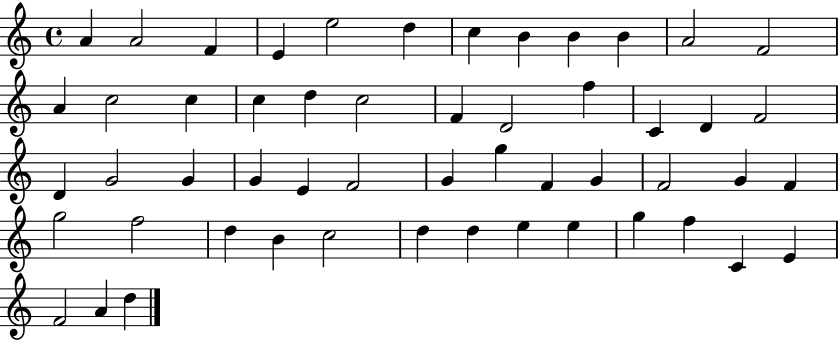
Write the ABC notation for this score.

X:1
T:
M:C
L:1/8
K:C
A2 A4 F2 | E2 e4 d2 | c2 B2 B2 B2 | A4 F4 |
A2 c4 c2 | c2 d2 c4 | F2 D4 f2 | C2 D2 F4 |
D2 G4 G2 | G2 E2 F4 | G2 g2 F2 G2 | F4 G2 F2 |
g4 f4 | d2 B2 c4 | d2 d2 e2 e2 | g2 f2 C2 E2 |
F4 A2 d2 |]